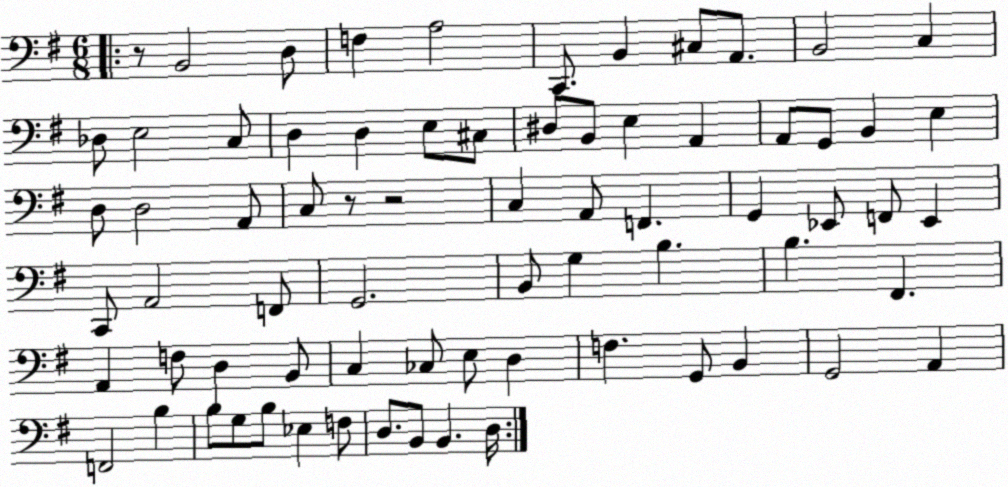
X:1
T:
M:6/8
L:1/8
K:G clef=bass
|: z B,,4 D, | =F,2 A,4 | C,,3/2 B,,2 ^C, A,,3/2 | B,,4 C,2 |
_D, E,4 C, | D,2 D,2 E, ^C, | ^D, B,, E,2 A,,2 | A,, G,, B,,2 E,2 |
D, D,4 A,, | C, z z4 | C,2 A,, =F,,3 | G,,2 _E,, =F,, _E,,2 |
C,, A,,4 =F,, | G,,6 | B,, G,2 B,3 | B,3 F,,3 |
A,,2 =F, D,2 B,, | C,2 _C, E, D,2 | =F,3 G,, B,,2 | G,,4 A,,2 |
=F,,4 B,2 | B, G, B, _E,2 =F, | D,3/2 B,, B,,3 D,/2 :|